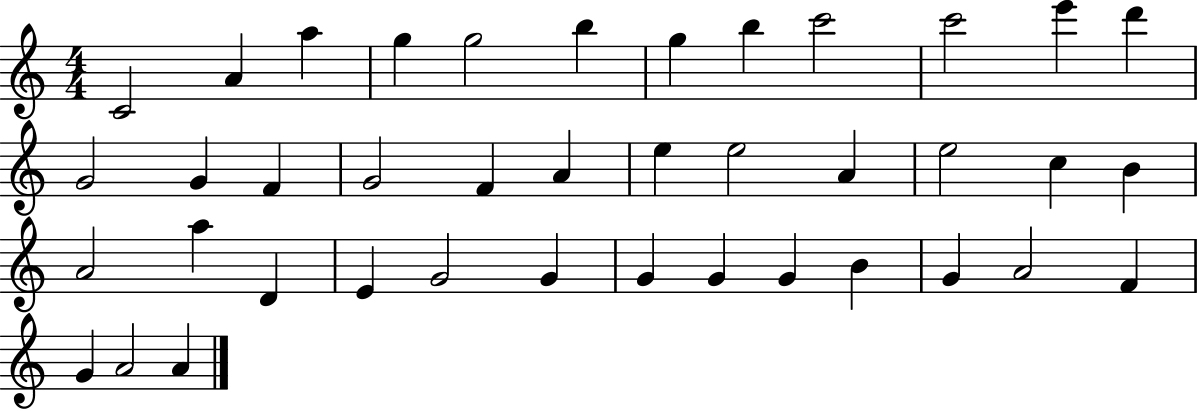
C4/h A4/q A5/q G5/q G5/h B5/q G5/q B5/q C6/h C6/h E6/q D6/q G4/h G4/q F4/q G4/h F4/q A4/q E5/q E5/h A4/q E5/h C5/q B4/q A4/h A5/q D4/q E4/q G4/h G4/q G4/q G4/q G4/q B4/q G4/q A4/h F4/q G4/q A4/h A4/q